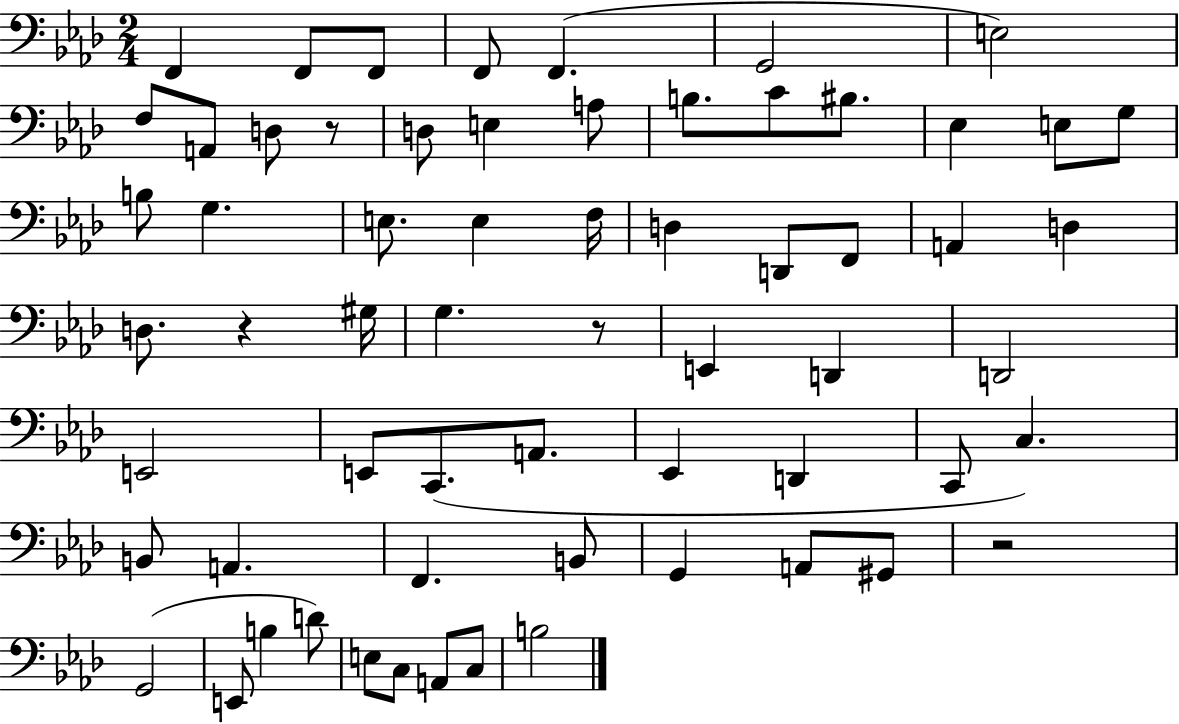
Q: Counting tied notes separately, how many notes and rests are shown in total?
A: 63